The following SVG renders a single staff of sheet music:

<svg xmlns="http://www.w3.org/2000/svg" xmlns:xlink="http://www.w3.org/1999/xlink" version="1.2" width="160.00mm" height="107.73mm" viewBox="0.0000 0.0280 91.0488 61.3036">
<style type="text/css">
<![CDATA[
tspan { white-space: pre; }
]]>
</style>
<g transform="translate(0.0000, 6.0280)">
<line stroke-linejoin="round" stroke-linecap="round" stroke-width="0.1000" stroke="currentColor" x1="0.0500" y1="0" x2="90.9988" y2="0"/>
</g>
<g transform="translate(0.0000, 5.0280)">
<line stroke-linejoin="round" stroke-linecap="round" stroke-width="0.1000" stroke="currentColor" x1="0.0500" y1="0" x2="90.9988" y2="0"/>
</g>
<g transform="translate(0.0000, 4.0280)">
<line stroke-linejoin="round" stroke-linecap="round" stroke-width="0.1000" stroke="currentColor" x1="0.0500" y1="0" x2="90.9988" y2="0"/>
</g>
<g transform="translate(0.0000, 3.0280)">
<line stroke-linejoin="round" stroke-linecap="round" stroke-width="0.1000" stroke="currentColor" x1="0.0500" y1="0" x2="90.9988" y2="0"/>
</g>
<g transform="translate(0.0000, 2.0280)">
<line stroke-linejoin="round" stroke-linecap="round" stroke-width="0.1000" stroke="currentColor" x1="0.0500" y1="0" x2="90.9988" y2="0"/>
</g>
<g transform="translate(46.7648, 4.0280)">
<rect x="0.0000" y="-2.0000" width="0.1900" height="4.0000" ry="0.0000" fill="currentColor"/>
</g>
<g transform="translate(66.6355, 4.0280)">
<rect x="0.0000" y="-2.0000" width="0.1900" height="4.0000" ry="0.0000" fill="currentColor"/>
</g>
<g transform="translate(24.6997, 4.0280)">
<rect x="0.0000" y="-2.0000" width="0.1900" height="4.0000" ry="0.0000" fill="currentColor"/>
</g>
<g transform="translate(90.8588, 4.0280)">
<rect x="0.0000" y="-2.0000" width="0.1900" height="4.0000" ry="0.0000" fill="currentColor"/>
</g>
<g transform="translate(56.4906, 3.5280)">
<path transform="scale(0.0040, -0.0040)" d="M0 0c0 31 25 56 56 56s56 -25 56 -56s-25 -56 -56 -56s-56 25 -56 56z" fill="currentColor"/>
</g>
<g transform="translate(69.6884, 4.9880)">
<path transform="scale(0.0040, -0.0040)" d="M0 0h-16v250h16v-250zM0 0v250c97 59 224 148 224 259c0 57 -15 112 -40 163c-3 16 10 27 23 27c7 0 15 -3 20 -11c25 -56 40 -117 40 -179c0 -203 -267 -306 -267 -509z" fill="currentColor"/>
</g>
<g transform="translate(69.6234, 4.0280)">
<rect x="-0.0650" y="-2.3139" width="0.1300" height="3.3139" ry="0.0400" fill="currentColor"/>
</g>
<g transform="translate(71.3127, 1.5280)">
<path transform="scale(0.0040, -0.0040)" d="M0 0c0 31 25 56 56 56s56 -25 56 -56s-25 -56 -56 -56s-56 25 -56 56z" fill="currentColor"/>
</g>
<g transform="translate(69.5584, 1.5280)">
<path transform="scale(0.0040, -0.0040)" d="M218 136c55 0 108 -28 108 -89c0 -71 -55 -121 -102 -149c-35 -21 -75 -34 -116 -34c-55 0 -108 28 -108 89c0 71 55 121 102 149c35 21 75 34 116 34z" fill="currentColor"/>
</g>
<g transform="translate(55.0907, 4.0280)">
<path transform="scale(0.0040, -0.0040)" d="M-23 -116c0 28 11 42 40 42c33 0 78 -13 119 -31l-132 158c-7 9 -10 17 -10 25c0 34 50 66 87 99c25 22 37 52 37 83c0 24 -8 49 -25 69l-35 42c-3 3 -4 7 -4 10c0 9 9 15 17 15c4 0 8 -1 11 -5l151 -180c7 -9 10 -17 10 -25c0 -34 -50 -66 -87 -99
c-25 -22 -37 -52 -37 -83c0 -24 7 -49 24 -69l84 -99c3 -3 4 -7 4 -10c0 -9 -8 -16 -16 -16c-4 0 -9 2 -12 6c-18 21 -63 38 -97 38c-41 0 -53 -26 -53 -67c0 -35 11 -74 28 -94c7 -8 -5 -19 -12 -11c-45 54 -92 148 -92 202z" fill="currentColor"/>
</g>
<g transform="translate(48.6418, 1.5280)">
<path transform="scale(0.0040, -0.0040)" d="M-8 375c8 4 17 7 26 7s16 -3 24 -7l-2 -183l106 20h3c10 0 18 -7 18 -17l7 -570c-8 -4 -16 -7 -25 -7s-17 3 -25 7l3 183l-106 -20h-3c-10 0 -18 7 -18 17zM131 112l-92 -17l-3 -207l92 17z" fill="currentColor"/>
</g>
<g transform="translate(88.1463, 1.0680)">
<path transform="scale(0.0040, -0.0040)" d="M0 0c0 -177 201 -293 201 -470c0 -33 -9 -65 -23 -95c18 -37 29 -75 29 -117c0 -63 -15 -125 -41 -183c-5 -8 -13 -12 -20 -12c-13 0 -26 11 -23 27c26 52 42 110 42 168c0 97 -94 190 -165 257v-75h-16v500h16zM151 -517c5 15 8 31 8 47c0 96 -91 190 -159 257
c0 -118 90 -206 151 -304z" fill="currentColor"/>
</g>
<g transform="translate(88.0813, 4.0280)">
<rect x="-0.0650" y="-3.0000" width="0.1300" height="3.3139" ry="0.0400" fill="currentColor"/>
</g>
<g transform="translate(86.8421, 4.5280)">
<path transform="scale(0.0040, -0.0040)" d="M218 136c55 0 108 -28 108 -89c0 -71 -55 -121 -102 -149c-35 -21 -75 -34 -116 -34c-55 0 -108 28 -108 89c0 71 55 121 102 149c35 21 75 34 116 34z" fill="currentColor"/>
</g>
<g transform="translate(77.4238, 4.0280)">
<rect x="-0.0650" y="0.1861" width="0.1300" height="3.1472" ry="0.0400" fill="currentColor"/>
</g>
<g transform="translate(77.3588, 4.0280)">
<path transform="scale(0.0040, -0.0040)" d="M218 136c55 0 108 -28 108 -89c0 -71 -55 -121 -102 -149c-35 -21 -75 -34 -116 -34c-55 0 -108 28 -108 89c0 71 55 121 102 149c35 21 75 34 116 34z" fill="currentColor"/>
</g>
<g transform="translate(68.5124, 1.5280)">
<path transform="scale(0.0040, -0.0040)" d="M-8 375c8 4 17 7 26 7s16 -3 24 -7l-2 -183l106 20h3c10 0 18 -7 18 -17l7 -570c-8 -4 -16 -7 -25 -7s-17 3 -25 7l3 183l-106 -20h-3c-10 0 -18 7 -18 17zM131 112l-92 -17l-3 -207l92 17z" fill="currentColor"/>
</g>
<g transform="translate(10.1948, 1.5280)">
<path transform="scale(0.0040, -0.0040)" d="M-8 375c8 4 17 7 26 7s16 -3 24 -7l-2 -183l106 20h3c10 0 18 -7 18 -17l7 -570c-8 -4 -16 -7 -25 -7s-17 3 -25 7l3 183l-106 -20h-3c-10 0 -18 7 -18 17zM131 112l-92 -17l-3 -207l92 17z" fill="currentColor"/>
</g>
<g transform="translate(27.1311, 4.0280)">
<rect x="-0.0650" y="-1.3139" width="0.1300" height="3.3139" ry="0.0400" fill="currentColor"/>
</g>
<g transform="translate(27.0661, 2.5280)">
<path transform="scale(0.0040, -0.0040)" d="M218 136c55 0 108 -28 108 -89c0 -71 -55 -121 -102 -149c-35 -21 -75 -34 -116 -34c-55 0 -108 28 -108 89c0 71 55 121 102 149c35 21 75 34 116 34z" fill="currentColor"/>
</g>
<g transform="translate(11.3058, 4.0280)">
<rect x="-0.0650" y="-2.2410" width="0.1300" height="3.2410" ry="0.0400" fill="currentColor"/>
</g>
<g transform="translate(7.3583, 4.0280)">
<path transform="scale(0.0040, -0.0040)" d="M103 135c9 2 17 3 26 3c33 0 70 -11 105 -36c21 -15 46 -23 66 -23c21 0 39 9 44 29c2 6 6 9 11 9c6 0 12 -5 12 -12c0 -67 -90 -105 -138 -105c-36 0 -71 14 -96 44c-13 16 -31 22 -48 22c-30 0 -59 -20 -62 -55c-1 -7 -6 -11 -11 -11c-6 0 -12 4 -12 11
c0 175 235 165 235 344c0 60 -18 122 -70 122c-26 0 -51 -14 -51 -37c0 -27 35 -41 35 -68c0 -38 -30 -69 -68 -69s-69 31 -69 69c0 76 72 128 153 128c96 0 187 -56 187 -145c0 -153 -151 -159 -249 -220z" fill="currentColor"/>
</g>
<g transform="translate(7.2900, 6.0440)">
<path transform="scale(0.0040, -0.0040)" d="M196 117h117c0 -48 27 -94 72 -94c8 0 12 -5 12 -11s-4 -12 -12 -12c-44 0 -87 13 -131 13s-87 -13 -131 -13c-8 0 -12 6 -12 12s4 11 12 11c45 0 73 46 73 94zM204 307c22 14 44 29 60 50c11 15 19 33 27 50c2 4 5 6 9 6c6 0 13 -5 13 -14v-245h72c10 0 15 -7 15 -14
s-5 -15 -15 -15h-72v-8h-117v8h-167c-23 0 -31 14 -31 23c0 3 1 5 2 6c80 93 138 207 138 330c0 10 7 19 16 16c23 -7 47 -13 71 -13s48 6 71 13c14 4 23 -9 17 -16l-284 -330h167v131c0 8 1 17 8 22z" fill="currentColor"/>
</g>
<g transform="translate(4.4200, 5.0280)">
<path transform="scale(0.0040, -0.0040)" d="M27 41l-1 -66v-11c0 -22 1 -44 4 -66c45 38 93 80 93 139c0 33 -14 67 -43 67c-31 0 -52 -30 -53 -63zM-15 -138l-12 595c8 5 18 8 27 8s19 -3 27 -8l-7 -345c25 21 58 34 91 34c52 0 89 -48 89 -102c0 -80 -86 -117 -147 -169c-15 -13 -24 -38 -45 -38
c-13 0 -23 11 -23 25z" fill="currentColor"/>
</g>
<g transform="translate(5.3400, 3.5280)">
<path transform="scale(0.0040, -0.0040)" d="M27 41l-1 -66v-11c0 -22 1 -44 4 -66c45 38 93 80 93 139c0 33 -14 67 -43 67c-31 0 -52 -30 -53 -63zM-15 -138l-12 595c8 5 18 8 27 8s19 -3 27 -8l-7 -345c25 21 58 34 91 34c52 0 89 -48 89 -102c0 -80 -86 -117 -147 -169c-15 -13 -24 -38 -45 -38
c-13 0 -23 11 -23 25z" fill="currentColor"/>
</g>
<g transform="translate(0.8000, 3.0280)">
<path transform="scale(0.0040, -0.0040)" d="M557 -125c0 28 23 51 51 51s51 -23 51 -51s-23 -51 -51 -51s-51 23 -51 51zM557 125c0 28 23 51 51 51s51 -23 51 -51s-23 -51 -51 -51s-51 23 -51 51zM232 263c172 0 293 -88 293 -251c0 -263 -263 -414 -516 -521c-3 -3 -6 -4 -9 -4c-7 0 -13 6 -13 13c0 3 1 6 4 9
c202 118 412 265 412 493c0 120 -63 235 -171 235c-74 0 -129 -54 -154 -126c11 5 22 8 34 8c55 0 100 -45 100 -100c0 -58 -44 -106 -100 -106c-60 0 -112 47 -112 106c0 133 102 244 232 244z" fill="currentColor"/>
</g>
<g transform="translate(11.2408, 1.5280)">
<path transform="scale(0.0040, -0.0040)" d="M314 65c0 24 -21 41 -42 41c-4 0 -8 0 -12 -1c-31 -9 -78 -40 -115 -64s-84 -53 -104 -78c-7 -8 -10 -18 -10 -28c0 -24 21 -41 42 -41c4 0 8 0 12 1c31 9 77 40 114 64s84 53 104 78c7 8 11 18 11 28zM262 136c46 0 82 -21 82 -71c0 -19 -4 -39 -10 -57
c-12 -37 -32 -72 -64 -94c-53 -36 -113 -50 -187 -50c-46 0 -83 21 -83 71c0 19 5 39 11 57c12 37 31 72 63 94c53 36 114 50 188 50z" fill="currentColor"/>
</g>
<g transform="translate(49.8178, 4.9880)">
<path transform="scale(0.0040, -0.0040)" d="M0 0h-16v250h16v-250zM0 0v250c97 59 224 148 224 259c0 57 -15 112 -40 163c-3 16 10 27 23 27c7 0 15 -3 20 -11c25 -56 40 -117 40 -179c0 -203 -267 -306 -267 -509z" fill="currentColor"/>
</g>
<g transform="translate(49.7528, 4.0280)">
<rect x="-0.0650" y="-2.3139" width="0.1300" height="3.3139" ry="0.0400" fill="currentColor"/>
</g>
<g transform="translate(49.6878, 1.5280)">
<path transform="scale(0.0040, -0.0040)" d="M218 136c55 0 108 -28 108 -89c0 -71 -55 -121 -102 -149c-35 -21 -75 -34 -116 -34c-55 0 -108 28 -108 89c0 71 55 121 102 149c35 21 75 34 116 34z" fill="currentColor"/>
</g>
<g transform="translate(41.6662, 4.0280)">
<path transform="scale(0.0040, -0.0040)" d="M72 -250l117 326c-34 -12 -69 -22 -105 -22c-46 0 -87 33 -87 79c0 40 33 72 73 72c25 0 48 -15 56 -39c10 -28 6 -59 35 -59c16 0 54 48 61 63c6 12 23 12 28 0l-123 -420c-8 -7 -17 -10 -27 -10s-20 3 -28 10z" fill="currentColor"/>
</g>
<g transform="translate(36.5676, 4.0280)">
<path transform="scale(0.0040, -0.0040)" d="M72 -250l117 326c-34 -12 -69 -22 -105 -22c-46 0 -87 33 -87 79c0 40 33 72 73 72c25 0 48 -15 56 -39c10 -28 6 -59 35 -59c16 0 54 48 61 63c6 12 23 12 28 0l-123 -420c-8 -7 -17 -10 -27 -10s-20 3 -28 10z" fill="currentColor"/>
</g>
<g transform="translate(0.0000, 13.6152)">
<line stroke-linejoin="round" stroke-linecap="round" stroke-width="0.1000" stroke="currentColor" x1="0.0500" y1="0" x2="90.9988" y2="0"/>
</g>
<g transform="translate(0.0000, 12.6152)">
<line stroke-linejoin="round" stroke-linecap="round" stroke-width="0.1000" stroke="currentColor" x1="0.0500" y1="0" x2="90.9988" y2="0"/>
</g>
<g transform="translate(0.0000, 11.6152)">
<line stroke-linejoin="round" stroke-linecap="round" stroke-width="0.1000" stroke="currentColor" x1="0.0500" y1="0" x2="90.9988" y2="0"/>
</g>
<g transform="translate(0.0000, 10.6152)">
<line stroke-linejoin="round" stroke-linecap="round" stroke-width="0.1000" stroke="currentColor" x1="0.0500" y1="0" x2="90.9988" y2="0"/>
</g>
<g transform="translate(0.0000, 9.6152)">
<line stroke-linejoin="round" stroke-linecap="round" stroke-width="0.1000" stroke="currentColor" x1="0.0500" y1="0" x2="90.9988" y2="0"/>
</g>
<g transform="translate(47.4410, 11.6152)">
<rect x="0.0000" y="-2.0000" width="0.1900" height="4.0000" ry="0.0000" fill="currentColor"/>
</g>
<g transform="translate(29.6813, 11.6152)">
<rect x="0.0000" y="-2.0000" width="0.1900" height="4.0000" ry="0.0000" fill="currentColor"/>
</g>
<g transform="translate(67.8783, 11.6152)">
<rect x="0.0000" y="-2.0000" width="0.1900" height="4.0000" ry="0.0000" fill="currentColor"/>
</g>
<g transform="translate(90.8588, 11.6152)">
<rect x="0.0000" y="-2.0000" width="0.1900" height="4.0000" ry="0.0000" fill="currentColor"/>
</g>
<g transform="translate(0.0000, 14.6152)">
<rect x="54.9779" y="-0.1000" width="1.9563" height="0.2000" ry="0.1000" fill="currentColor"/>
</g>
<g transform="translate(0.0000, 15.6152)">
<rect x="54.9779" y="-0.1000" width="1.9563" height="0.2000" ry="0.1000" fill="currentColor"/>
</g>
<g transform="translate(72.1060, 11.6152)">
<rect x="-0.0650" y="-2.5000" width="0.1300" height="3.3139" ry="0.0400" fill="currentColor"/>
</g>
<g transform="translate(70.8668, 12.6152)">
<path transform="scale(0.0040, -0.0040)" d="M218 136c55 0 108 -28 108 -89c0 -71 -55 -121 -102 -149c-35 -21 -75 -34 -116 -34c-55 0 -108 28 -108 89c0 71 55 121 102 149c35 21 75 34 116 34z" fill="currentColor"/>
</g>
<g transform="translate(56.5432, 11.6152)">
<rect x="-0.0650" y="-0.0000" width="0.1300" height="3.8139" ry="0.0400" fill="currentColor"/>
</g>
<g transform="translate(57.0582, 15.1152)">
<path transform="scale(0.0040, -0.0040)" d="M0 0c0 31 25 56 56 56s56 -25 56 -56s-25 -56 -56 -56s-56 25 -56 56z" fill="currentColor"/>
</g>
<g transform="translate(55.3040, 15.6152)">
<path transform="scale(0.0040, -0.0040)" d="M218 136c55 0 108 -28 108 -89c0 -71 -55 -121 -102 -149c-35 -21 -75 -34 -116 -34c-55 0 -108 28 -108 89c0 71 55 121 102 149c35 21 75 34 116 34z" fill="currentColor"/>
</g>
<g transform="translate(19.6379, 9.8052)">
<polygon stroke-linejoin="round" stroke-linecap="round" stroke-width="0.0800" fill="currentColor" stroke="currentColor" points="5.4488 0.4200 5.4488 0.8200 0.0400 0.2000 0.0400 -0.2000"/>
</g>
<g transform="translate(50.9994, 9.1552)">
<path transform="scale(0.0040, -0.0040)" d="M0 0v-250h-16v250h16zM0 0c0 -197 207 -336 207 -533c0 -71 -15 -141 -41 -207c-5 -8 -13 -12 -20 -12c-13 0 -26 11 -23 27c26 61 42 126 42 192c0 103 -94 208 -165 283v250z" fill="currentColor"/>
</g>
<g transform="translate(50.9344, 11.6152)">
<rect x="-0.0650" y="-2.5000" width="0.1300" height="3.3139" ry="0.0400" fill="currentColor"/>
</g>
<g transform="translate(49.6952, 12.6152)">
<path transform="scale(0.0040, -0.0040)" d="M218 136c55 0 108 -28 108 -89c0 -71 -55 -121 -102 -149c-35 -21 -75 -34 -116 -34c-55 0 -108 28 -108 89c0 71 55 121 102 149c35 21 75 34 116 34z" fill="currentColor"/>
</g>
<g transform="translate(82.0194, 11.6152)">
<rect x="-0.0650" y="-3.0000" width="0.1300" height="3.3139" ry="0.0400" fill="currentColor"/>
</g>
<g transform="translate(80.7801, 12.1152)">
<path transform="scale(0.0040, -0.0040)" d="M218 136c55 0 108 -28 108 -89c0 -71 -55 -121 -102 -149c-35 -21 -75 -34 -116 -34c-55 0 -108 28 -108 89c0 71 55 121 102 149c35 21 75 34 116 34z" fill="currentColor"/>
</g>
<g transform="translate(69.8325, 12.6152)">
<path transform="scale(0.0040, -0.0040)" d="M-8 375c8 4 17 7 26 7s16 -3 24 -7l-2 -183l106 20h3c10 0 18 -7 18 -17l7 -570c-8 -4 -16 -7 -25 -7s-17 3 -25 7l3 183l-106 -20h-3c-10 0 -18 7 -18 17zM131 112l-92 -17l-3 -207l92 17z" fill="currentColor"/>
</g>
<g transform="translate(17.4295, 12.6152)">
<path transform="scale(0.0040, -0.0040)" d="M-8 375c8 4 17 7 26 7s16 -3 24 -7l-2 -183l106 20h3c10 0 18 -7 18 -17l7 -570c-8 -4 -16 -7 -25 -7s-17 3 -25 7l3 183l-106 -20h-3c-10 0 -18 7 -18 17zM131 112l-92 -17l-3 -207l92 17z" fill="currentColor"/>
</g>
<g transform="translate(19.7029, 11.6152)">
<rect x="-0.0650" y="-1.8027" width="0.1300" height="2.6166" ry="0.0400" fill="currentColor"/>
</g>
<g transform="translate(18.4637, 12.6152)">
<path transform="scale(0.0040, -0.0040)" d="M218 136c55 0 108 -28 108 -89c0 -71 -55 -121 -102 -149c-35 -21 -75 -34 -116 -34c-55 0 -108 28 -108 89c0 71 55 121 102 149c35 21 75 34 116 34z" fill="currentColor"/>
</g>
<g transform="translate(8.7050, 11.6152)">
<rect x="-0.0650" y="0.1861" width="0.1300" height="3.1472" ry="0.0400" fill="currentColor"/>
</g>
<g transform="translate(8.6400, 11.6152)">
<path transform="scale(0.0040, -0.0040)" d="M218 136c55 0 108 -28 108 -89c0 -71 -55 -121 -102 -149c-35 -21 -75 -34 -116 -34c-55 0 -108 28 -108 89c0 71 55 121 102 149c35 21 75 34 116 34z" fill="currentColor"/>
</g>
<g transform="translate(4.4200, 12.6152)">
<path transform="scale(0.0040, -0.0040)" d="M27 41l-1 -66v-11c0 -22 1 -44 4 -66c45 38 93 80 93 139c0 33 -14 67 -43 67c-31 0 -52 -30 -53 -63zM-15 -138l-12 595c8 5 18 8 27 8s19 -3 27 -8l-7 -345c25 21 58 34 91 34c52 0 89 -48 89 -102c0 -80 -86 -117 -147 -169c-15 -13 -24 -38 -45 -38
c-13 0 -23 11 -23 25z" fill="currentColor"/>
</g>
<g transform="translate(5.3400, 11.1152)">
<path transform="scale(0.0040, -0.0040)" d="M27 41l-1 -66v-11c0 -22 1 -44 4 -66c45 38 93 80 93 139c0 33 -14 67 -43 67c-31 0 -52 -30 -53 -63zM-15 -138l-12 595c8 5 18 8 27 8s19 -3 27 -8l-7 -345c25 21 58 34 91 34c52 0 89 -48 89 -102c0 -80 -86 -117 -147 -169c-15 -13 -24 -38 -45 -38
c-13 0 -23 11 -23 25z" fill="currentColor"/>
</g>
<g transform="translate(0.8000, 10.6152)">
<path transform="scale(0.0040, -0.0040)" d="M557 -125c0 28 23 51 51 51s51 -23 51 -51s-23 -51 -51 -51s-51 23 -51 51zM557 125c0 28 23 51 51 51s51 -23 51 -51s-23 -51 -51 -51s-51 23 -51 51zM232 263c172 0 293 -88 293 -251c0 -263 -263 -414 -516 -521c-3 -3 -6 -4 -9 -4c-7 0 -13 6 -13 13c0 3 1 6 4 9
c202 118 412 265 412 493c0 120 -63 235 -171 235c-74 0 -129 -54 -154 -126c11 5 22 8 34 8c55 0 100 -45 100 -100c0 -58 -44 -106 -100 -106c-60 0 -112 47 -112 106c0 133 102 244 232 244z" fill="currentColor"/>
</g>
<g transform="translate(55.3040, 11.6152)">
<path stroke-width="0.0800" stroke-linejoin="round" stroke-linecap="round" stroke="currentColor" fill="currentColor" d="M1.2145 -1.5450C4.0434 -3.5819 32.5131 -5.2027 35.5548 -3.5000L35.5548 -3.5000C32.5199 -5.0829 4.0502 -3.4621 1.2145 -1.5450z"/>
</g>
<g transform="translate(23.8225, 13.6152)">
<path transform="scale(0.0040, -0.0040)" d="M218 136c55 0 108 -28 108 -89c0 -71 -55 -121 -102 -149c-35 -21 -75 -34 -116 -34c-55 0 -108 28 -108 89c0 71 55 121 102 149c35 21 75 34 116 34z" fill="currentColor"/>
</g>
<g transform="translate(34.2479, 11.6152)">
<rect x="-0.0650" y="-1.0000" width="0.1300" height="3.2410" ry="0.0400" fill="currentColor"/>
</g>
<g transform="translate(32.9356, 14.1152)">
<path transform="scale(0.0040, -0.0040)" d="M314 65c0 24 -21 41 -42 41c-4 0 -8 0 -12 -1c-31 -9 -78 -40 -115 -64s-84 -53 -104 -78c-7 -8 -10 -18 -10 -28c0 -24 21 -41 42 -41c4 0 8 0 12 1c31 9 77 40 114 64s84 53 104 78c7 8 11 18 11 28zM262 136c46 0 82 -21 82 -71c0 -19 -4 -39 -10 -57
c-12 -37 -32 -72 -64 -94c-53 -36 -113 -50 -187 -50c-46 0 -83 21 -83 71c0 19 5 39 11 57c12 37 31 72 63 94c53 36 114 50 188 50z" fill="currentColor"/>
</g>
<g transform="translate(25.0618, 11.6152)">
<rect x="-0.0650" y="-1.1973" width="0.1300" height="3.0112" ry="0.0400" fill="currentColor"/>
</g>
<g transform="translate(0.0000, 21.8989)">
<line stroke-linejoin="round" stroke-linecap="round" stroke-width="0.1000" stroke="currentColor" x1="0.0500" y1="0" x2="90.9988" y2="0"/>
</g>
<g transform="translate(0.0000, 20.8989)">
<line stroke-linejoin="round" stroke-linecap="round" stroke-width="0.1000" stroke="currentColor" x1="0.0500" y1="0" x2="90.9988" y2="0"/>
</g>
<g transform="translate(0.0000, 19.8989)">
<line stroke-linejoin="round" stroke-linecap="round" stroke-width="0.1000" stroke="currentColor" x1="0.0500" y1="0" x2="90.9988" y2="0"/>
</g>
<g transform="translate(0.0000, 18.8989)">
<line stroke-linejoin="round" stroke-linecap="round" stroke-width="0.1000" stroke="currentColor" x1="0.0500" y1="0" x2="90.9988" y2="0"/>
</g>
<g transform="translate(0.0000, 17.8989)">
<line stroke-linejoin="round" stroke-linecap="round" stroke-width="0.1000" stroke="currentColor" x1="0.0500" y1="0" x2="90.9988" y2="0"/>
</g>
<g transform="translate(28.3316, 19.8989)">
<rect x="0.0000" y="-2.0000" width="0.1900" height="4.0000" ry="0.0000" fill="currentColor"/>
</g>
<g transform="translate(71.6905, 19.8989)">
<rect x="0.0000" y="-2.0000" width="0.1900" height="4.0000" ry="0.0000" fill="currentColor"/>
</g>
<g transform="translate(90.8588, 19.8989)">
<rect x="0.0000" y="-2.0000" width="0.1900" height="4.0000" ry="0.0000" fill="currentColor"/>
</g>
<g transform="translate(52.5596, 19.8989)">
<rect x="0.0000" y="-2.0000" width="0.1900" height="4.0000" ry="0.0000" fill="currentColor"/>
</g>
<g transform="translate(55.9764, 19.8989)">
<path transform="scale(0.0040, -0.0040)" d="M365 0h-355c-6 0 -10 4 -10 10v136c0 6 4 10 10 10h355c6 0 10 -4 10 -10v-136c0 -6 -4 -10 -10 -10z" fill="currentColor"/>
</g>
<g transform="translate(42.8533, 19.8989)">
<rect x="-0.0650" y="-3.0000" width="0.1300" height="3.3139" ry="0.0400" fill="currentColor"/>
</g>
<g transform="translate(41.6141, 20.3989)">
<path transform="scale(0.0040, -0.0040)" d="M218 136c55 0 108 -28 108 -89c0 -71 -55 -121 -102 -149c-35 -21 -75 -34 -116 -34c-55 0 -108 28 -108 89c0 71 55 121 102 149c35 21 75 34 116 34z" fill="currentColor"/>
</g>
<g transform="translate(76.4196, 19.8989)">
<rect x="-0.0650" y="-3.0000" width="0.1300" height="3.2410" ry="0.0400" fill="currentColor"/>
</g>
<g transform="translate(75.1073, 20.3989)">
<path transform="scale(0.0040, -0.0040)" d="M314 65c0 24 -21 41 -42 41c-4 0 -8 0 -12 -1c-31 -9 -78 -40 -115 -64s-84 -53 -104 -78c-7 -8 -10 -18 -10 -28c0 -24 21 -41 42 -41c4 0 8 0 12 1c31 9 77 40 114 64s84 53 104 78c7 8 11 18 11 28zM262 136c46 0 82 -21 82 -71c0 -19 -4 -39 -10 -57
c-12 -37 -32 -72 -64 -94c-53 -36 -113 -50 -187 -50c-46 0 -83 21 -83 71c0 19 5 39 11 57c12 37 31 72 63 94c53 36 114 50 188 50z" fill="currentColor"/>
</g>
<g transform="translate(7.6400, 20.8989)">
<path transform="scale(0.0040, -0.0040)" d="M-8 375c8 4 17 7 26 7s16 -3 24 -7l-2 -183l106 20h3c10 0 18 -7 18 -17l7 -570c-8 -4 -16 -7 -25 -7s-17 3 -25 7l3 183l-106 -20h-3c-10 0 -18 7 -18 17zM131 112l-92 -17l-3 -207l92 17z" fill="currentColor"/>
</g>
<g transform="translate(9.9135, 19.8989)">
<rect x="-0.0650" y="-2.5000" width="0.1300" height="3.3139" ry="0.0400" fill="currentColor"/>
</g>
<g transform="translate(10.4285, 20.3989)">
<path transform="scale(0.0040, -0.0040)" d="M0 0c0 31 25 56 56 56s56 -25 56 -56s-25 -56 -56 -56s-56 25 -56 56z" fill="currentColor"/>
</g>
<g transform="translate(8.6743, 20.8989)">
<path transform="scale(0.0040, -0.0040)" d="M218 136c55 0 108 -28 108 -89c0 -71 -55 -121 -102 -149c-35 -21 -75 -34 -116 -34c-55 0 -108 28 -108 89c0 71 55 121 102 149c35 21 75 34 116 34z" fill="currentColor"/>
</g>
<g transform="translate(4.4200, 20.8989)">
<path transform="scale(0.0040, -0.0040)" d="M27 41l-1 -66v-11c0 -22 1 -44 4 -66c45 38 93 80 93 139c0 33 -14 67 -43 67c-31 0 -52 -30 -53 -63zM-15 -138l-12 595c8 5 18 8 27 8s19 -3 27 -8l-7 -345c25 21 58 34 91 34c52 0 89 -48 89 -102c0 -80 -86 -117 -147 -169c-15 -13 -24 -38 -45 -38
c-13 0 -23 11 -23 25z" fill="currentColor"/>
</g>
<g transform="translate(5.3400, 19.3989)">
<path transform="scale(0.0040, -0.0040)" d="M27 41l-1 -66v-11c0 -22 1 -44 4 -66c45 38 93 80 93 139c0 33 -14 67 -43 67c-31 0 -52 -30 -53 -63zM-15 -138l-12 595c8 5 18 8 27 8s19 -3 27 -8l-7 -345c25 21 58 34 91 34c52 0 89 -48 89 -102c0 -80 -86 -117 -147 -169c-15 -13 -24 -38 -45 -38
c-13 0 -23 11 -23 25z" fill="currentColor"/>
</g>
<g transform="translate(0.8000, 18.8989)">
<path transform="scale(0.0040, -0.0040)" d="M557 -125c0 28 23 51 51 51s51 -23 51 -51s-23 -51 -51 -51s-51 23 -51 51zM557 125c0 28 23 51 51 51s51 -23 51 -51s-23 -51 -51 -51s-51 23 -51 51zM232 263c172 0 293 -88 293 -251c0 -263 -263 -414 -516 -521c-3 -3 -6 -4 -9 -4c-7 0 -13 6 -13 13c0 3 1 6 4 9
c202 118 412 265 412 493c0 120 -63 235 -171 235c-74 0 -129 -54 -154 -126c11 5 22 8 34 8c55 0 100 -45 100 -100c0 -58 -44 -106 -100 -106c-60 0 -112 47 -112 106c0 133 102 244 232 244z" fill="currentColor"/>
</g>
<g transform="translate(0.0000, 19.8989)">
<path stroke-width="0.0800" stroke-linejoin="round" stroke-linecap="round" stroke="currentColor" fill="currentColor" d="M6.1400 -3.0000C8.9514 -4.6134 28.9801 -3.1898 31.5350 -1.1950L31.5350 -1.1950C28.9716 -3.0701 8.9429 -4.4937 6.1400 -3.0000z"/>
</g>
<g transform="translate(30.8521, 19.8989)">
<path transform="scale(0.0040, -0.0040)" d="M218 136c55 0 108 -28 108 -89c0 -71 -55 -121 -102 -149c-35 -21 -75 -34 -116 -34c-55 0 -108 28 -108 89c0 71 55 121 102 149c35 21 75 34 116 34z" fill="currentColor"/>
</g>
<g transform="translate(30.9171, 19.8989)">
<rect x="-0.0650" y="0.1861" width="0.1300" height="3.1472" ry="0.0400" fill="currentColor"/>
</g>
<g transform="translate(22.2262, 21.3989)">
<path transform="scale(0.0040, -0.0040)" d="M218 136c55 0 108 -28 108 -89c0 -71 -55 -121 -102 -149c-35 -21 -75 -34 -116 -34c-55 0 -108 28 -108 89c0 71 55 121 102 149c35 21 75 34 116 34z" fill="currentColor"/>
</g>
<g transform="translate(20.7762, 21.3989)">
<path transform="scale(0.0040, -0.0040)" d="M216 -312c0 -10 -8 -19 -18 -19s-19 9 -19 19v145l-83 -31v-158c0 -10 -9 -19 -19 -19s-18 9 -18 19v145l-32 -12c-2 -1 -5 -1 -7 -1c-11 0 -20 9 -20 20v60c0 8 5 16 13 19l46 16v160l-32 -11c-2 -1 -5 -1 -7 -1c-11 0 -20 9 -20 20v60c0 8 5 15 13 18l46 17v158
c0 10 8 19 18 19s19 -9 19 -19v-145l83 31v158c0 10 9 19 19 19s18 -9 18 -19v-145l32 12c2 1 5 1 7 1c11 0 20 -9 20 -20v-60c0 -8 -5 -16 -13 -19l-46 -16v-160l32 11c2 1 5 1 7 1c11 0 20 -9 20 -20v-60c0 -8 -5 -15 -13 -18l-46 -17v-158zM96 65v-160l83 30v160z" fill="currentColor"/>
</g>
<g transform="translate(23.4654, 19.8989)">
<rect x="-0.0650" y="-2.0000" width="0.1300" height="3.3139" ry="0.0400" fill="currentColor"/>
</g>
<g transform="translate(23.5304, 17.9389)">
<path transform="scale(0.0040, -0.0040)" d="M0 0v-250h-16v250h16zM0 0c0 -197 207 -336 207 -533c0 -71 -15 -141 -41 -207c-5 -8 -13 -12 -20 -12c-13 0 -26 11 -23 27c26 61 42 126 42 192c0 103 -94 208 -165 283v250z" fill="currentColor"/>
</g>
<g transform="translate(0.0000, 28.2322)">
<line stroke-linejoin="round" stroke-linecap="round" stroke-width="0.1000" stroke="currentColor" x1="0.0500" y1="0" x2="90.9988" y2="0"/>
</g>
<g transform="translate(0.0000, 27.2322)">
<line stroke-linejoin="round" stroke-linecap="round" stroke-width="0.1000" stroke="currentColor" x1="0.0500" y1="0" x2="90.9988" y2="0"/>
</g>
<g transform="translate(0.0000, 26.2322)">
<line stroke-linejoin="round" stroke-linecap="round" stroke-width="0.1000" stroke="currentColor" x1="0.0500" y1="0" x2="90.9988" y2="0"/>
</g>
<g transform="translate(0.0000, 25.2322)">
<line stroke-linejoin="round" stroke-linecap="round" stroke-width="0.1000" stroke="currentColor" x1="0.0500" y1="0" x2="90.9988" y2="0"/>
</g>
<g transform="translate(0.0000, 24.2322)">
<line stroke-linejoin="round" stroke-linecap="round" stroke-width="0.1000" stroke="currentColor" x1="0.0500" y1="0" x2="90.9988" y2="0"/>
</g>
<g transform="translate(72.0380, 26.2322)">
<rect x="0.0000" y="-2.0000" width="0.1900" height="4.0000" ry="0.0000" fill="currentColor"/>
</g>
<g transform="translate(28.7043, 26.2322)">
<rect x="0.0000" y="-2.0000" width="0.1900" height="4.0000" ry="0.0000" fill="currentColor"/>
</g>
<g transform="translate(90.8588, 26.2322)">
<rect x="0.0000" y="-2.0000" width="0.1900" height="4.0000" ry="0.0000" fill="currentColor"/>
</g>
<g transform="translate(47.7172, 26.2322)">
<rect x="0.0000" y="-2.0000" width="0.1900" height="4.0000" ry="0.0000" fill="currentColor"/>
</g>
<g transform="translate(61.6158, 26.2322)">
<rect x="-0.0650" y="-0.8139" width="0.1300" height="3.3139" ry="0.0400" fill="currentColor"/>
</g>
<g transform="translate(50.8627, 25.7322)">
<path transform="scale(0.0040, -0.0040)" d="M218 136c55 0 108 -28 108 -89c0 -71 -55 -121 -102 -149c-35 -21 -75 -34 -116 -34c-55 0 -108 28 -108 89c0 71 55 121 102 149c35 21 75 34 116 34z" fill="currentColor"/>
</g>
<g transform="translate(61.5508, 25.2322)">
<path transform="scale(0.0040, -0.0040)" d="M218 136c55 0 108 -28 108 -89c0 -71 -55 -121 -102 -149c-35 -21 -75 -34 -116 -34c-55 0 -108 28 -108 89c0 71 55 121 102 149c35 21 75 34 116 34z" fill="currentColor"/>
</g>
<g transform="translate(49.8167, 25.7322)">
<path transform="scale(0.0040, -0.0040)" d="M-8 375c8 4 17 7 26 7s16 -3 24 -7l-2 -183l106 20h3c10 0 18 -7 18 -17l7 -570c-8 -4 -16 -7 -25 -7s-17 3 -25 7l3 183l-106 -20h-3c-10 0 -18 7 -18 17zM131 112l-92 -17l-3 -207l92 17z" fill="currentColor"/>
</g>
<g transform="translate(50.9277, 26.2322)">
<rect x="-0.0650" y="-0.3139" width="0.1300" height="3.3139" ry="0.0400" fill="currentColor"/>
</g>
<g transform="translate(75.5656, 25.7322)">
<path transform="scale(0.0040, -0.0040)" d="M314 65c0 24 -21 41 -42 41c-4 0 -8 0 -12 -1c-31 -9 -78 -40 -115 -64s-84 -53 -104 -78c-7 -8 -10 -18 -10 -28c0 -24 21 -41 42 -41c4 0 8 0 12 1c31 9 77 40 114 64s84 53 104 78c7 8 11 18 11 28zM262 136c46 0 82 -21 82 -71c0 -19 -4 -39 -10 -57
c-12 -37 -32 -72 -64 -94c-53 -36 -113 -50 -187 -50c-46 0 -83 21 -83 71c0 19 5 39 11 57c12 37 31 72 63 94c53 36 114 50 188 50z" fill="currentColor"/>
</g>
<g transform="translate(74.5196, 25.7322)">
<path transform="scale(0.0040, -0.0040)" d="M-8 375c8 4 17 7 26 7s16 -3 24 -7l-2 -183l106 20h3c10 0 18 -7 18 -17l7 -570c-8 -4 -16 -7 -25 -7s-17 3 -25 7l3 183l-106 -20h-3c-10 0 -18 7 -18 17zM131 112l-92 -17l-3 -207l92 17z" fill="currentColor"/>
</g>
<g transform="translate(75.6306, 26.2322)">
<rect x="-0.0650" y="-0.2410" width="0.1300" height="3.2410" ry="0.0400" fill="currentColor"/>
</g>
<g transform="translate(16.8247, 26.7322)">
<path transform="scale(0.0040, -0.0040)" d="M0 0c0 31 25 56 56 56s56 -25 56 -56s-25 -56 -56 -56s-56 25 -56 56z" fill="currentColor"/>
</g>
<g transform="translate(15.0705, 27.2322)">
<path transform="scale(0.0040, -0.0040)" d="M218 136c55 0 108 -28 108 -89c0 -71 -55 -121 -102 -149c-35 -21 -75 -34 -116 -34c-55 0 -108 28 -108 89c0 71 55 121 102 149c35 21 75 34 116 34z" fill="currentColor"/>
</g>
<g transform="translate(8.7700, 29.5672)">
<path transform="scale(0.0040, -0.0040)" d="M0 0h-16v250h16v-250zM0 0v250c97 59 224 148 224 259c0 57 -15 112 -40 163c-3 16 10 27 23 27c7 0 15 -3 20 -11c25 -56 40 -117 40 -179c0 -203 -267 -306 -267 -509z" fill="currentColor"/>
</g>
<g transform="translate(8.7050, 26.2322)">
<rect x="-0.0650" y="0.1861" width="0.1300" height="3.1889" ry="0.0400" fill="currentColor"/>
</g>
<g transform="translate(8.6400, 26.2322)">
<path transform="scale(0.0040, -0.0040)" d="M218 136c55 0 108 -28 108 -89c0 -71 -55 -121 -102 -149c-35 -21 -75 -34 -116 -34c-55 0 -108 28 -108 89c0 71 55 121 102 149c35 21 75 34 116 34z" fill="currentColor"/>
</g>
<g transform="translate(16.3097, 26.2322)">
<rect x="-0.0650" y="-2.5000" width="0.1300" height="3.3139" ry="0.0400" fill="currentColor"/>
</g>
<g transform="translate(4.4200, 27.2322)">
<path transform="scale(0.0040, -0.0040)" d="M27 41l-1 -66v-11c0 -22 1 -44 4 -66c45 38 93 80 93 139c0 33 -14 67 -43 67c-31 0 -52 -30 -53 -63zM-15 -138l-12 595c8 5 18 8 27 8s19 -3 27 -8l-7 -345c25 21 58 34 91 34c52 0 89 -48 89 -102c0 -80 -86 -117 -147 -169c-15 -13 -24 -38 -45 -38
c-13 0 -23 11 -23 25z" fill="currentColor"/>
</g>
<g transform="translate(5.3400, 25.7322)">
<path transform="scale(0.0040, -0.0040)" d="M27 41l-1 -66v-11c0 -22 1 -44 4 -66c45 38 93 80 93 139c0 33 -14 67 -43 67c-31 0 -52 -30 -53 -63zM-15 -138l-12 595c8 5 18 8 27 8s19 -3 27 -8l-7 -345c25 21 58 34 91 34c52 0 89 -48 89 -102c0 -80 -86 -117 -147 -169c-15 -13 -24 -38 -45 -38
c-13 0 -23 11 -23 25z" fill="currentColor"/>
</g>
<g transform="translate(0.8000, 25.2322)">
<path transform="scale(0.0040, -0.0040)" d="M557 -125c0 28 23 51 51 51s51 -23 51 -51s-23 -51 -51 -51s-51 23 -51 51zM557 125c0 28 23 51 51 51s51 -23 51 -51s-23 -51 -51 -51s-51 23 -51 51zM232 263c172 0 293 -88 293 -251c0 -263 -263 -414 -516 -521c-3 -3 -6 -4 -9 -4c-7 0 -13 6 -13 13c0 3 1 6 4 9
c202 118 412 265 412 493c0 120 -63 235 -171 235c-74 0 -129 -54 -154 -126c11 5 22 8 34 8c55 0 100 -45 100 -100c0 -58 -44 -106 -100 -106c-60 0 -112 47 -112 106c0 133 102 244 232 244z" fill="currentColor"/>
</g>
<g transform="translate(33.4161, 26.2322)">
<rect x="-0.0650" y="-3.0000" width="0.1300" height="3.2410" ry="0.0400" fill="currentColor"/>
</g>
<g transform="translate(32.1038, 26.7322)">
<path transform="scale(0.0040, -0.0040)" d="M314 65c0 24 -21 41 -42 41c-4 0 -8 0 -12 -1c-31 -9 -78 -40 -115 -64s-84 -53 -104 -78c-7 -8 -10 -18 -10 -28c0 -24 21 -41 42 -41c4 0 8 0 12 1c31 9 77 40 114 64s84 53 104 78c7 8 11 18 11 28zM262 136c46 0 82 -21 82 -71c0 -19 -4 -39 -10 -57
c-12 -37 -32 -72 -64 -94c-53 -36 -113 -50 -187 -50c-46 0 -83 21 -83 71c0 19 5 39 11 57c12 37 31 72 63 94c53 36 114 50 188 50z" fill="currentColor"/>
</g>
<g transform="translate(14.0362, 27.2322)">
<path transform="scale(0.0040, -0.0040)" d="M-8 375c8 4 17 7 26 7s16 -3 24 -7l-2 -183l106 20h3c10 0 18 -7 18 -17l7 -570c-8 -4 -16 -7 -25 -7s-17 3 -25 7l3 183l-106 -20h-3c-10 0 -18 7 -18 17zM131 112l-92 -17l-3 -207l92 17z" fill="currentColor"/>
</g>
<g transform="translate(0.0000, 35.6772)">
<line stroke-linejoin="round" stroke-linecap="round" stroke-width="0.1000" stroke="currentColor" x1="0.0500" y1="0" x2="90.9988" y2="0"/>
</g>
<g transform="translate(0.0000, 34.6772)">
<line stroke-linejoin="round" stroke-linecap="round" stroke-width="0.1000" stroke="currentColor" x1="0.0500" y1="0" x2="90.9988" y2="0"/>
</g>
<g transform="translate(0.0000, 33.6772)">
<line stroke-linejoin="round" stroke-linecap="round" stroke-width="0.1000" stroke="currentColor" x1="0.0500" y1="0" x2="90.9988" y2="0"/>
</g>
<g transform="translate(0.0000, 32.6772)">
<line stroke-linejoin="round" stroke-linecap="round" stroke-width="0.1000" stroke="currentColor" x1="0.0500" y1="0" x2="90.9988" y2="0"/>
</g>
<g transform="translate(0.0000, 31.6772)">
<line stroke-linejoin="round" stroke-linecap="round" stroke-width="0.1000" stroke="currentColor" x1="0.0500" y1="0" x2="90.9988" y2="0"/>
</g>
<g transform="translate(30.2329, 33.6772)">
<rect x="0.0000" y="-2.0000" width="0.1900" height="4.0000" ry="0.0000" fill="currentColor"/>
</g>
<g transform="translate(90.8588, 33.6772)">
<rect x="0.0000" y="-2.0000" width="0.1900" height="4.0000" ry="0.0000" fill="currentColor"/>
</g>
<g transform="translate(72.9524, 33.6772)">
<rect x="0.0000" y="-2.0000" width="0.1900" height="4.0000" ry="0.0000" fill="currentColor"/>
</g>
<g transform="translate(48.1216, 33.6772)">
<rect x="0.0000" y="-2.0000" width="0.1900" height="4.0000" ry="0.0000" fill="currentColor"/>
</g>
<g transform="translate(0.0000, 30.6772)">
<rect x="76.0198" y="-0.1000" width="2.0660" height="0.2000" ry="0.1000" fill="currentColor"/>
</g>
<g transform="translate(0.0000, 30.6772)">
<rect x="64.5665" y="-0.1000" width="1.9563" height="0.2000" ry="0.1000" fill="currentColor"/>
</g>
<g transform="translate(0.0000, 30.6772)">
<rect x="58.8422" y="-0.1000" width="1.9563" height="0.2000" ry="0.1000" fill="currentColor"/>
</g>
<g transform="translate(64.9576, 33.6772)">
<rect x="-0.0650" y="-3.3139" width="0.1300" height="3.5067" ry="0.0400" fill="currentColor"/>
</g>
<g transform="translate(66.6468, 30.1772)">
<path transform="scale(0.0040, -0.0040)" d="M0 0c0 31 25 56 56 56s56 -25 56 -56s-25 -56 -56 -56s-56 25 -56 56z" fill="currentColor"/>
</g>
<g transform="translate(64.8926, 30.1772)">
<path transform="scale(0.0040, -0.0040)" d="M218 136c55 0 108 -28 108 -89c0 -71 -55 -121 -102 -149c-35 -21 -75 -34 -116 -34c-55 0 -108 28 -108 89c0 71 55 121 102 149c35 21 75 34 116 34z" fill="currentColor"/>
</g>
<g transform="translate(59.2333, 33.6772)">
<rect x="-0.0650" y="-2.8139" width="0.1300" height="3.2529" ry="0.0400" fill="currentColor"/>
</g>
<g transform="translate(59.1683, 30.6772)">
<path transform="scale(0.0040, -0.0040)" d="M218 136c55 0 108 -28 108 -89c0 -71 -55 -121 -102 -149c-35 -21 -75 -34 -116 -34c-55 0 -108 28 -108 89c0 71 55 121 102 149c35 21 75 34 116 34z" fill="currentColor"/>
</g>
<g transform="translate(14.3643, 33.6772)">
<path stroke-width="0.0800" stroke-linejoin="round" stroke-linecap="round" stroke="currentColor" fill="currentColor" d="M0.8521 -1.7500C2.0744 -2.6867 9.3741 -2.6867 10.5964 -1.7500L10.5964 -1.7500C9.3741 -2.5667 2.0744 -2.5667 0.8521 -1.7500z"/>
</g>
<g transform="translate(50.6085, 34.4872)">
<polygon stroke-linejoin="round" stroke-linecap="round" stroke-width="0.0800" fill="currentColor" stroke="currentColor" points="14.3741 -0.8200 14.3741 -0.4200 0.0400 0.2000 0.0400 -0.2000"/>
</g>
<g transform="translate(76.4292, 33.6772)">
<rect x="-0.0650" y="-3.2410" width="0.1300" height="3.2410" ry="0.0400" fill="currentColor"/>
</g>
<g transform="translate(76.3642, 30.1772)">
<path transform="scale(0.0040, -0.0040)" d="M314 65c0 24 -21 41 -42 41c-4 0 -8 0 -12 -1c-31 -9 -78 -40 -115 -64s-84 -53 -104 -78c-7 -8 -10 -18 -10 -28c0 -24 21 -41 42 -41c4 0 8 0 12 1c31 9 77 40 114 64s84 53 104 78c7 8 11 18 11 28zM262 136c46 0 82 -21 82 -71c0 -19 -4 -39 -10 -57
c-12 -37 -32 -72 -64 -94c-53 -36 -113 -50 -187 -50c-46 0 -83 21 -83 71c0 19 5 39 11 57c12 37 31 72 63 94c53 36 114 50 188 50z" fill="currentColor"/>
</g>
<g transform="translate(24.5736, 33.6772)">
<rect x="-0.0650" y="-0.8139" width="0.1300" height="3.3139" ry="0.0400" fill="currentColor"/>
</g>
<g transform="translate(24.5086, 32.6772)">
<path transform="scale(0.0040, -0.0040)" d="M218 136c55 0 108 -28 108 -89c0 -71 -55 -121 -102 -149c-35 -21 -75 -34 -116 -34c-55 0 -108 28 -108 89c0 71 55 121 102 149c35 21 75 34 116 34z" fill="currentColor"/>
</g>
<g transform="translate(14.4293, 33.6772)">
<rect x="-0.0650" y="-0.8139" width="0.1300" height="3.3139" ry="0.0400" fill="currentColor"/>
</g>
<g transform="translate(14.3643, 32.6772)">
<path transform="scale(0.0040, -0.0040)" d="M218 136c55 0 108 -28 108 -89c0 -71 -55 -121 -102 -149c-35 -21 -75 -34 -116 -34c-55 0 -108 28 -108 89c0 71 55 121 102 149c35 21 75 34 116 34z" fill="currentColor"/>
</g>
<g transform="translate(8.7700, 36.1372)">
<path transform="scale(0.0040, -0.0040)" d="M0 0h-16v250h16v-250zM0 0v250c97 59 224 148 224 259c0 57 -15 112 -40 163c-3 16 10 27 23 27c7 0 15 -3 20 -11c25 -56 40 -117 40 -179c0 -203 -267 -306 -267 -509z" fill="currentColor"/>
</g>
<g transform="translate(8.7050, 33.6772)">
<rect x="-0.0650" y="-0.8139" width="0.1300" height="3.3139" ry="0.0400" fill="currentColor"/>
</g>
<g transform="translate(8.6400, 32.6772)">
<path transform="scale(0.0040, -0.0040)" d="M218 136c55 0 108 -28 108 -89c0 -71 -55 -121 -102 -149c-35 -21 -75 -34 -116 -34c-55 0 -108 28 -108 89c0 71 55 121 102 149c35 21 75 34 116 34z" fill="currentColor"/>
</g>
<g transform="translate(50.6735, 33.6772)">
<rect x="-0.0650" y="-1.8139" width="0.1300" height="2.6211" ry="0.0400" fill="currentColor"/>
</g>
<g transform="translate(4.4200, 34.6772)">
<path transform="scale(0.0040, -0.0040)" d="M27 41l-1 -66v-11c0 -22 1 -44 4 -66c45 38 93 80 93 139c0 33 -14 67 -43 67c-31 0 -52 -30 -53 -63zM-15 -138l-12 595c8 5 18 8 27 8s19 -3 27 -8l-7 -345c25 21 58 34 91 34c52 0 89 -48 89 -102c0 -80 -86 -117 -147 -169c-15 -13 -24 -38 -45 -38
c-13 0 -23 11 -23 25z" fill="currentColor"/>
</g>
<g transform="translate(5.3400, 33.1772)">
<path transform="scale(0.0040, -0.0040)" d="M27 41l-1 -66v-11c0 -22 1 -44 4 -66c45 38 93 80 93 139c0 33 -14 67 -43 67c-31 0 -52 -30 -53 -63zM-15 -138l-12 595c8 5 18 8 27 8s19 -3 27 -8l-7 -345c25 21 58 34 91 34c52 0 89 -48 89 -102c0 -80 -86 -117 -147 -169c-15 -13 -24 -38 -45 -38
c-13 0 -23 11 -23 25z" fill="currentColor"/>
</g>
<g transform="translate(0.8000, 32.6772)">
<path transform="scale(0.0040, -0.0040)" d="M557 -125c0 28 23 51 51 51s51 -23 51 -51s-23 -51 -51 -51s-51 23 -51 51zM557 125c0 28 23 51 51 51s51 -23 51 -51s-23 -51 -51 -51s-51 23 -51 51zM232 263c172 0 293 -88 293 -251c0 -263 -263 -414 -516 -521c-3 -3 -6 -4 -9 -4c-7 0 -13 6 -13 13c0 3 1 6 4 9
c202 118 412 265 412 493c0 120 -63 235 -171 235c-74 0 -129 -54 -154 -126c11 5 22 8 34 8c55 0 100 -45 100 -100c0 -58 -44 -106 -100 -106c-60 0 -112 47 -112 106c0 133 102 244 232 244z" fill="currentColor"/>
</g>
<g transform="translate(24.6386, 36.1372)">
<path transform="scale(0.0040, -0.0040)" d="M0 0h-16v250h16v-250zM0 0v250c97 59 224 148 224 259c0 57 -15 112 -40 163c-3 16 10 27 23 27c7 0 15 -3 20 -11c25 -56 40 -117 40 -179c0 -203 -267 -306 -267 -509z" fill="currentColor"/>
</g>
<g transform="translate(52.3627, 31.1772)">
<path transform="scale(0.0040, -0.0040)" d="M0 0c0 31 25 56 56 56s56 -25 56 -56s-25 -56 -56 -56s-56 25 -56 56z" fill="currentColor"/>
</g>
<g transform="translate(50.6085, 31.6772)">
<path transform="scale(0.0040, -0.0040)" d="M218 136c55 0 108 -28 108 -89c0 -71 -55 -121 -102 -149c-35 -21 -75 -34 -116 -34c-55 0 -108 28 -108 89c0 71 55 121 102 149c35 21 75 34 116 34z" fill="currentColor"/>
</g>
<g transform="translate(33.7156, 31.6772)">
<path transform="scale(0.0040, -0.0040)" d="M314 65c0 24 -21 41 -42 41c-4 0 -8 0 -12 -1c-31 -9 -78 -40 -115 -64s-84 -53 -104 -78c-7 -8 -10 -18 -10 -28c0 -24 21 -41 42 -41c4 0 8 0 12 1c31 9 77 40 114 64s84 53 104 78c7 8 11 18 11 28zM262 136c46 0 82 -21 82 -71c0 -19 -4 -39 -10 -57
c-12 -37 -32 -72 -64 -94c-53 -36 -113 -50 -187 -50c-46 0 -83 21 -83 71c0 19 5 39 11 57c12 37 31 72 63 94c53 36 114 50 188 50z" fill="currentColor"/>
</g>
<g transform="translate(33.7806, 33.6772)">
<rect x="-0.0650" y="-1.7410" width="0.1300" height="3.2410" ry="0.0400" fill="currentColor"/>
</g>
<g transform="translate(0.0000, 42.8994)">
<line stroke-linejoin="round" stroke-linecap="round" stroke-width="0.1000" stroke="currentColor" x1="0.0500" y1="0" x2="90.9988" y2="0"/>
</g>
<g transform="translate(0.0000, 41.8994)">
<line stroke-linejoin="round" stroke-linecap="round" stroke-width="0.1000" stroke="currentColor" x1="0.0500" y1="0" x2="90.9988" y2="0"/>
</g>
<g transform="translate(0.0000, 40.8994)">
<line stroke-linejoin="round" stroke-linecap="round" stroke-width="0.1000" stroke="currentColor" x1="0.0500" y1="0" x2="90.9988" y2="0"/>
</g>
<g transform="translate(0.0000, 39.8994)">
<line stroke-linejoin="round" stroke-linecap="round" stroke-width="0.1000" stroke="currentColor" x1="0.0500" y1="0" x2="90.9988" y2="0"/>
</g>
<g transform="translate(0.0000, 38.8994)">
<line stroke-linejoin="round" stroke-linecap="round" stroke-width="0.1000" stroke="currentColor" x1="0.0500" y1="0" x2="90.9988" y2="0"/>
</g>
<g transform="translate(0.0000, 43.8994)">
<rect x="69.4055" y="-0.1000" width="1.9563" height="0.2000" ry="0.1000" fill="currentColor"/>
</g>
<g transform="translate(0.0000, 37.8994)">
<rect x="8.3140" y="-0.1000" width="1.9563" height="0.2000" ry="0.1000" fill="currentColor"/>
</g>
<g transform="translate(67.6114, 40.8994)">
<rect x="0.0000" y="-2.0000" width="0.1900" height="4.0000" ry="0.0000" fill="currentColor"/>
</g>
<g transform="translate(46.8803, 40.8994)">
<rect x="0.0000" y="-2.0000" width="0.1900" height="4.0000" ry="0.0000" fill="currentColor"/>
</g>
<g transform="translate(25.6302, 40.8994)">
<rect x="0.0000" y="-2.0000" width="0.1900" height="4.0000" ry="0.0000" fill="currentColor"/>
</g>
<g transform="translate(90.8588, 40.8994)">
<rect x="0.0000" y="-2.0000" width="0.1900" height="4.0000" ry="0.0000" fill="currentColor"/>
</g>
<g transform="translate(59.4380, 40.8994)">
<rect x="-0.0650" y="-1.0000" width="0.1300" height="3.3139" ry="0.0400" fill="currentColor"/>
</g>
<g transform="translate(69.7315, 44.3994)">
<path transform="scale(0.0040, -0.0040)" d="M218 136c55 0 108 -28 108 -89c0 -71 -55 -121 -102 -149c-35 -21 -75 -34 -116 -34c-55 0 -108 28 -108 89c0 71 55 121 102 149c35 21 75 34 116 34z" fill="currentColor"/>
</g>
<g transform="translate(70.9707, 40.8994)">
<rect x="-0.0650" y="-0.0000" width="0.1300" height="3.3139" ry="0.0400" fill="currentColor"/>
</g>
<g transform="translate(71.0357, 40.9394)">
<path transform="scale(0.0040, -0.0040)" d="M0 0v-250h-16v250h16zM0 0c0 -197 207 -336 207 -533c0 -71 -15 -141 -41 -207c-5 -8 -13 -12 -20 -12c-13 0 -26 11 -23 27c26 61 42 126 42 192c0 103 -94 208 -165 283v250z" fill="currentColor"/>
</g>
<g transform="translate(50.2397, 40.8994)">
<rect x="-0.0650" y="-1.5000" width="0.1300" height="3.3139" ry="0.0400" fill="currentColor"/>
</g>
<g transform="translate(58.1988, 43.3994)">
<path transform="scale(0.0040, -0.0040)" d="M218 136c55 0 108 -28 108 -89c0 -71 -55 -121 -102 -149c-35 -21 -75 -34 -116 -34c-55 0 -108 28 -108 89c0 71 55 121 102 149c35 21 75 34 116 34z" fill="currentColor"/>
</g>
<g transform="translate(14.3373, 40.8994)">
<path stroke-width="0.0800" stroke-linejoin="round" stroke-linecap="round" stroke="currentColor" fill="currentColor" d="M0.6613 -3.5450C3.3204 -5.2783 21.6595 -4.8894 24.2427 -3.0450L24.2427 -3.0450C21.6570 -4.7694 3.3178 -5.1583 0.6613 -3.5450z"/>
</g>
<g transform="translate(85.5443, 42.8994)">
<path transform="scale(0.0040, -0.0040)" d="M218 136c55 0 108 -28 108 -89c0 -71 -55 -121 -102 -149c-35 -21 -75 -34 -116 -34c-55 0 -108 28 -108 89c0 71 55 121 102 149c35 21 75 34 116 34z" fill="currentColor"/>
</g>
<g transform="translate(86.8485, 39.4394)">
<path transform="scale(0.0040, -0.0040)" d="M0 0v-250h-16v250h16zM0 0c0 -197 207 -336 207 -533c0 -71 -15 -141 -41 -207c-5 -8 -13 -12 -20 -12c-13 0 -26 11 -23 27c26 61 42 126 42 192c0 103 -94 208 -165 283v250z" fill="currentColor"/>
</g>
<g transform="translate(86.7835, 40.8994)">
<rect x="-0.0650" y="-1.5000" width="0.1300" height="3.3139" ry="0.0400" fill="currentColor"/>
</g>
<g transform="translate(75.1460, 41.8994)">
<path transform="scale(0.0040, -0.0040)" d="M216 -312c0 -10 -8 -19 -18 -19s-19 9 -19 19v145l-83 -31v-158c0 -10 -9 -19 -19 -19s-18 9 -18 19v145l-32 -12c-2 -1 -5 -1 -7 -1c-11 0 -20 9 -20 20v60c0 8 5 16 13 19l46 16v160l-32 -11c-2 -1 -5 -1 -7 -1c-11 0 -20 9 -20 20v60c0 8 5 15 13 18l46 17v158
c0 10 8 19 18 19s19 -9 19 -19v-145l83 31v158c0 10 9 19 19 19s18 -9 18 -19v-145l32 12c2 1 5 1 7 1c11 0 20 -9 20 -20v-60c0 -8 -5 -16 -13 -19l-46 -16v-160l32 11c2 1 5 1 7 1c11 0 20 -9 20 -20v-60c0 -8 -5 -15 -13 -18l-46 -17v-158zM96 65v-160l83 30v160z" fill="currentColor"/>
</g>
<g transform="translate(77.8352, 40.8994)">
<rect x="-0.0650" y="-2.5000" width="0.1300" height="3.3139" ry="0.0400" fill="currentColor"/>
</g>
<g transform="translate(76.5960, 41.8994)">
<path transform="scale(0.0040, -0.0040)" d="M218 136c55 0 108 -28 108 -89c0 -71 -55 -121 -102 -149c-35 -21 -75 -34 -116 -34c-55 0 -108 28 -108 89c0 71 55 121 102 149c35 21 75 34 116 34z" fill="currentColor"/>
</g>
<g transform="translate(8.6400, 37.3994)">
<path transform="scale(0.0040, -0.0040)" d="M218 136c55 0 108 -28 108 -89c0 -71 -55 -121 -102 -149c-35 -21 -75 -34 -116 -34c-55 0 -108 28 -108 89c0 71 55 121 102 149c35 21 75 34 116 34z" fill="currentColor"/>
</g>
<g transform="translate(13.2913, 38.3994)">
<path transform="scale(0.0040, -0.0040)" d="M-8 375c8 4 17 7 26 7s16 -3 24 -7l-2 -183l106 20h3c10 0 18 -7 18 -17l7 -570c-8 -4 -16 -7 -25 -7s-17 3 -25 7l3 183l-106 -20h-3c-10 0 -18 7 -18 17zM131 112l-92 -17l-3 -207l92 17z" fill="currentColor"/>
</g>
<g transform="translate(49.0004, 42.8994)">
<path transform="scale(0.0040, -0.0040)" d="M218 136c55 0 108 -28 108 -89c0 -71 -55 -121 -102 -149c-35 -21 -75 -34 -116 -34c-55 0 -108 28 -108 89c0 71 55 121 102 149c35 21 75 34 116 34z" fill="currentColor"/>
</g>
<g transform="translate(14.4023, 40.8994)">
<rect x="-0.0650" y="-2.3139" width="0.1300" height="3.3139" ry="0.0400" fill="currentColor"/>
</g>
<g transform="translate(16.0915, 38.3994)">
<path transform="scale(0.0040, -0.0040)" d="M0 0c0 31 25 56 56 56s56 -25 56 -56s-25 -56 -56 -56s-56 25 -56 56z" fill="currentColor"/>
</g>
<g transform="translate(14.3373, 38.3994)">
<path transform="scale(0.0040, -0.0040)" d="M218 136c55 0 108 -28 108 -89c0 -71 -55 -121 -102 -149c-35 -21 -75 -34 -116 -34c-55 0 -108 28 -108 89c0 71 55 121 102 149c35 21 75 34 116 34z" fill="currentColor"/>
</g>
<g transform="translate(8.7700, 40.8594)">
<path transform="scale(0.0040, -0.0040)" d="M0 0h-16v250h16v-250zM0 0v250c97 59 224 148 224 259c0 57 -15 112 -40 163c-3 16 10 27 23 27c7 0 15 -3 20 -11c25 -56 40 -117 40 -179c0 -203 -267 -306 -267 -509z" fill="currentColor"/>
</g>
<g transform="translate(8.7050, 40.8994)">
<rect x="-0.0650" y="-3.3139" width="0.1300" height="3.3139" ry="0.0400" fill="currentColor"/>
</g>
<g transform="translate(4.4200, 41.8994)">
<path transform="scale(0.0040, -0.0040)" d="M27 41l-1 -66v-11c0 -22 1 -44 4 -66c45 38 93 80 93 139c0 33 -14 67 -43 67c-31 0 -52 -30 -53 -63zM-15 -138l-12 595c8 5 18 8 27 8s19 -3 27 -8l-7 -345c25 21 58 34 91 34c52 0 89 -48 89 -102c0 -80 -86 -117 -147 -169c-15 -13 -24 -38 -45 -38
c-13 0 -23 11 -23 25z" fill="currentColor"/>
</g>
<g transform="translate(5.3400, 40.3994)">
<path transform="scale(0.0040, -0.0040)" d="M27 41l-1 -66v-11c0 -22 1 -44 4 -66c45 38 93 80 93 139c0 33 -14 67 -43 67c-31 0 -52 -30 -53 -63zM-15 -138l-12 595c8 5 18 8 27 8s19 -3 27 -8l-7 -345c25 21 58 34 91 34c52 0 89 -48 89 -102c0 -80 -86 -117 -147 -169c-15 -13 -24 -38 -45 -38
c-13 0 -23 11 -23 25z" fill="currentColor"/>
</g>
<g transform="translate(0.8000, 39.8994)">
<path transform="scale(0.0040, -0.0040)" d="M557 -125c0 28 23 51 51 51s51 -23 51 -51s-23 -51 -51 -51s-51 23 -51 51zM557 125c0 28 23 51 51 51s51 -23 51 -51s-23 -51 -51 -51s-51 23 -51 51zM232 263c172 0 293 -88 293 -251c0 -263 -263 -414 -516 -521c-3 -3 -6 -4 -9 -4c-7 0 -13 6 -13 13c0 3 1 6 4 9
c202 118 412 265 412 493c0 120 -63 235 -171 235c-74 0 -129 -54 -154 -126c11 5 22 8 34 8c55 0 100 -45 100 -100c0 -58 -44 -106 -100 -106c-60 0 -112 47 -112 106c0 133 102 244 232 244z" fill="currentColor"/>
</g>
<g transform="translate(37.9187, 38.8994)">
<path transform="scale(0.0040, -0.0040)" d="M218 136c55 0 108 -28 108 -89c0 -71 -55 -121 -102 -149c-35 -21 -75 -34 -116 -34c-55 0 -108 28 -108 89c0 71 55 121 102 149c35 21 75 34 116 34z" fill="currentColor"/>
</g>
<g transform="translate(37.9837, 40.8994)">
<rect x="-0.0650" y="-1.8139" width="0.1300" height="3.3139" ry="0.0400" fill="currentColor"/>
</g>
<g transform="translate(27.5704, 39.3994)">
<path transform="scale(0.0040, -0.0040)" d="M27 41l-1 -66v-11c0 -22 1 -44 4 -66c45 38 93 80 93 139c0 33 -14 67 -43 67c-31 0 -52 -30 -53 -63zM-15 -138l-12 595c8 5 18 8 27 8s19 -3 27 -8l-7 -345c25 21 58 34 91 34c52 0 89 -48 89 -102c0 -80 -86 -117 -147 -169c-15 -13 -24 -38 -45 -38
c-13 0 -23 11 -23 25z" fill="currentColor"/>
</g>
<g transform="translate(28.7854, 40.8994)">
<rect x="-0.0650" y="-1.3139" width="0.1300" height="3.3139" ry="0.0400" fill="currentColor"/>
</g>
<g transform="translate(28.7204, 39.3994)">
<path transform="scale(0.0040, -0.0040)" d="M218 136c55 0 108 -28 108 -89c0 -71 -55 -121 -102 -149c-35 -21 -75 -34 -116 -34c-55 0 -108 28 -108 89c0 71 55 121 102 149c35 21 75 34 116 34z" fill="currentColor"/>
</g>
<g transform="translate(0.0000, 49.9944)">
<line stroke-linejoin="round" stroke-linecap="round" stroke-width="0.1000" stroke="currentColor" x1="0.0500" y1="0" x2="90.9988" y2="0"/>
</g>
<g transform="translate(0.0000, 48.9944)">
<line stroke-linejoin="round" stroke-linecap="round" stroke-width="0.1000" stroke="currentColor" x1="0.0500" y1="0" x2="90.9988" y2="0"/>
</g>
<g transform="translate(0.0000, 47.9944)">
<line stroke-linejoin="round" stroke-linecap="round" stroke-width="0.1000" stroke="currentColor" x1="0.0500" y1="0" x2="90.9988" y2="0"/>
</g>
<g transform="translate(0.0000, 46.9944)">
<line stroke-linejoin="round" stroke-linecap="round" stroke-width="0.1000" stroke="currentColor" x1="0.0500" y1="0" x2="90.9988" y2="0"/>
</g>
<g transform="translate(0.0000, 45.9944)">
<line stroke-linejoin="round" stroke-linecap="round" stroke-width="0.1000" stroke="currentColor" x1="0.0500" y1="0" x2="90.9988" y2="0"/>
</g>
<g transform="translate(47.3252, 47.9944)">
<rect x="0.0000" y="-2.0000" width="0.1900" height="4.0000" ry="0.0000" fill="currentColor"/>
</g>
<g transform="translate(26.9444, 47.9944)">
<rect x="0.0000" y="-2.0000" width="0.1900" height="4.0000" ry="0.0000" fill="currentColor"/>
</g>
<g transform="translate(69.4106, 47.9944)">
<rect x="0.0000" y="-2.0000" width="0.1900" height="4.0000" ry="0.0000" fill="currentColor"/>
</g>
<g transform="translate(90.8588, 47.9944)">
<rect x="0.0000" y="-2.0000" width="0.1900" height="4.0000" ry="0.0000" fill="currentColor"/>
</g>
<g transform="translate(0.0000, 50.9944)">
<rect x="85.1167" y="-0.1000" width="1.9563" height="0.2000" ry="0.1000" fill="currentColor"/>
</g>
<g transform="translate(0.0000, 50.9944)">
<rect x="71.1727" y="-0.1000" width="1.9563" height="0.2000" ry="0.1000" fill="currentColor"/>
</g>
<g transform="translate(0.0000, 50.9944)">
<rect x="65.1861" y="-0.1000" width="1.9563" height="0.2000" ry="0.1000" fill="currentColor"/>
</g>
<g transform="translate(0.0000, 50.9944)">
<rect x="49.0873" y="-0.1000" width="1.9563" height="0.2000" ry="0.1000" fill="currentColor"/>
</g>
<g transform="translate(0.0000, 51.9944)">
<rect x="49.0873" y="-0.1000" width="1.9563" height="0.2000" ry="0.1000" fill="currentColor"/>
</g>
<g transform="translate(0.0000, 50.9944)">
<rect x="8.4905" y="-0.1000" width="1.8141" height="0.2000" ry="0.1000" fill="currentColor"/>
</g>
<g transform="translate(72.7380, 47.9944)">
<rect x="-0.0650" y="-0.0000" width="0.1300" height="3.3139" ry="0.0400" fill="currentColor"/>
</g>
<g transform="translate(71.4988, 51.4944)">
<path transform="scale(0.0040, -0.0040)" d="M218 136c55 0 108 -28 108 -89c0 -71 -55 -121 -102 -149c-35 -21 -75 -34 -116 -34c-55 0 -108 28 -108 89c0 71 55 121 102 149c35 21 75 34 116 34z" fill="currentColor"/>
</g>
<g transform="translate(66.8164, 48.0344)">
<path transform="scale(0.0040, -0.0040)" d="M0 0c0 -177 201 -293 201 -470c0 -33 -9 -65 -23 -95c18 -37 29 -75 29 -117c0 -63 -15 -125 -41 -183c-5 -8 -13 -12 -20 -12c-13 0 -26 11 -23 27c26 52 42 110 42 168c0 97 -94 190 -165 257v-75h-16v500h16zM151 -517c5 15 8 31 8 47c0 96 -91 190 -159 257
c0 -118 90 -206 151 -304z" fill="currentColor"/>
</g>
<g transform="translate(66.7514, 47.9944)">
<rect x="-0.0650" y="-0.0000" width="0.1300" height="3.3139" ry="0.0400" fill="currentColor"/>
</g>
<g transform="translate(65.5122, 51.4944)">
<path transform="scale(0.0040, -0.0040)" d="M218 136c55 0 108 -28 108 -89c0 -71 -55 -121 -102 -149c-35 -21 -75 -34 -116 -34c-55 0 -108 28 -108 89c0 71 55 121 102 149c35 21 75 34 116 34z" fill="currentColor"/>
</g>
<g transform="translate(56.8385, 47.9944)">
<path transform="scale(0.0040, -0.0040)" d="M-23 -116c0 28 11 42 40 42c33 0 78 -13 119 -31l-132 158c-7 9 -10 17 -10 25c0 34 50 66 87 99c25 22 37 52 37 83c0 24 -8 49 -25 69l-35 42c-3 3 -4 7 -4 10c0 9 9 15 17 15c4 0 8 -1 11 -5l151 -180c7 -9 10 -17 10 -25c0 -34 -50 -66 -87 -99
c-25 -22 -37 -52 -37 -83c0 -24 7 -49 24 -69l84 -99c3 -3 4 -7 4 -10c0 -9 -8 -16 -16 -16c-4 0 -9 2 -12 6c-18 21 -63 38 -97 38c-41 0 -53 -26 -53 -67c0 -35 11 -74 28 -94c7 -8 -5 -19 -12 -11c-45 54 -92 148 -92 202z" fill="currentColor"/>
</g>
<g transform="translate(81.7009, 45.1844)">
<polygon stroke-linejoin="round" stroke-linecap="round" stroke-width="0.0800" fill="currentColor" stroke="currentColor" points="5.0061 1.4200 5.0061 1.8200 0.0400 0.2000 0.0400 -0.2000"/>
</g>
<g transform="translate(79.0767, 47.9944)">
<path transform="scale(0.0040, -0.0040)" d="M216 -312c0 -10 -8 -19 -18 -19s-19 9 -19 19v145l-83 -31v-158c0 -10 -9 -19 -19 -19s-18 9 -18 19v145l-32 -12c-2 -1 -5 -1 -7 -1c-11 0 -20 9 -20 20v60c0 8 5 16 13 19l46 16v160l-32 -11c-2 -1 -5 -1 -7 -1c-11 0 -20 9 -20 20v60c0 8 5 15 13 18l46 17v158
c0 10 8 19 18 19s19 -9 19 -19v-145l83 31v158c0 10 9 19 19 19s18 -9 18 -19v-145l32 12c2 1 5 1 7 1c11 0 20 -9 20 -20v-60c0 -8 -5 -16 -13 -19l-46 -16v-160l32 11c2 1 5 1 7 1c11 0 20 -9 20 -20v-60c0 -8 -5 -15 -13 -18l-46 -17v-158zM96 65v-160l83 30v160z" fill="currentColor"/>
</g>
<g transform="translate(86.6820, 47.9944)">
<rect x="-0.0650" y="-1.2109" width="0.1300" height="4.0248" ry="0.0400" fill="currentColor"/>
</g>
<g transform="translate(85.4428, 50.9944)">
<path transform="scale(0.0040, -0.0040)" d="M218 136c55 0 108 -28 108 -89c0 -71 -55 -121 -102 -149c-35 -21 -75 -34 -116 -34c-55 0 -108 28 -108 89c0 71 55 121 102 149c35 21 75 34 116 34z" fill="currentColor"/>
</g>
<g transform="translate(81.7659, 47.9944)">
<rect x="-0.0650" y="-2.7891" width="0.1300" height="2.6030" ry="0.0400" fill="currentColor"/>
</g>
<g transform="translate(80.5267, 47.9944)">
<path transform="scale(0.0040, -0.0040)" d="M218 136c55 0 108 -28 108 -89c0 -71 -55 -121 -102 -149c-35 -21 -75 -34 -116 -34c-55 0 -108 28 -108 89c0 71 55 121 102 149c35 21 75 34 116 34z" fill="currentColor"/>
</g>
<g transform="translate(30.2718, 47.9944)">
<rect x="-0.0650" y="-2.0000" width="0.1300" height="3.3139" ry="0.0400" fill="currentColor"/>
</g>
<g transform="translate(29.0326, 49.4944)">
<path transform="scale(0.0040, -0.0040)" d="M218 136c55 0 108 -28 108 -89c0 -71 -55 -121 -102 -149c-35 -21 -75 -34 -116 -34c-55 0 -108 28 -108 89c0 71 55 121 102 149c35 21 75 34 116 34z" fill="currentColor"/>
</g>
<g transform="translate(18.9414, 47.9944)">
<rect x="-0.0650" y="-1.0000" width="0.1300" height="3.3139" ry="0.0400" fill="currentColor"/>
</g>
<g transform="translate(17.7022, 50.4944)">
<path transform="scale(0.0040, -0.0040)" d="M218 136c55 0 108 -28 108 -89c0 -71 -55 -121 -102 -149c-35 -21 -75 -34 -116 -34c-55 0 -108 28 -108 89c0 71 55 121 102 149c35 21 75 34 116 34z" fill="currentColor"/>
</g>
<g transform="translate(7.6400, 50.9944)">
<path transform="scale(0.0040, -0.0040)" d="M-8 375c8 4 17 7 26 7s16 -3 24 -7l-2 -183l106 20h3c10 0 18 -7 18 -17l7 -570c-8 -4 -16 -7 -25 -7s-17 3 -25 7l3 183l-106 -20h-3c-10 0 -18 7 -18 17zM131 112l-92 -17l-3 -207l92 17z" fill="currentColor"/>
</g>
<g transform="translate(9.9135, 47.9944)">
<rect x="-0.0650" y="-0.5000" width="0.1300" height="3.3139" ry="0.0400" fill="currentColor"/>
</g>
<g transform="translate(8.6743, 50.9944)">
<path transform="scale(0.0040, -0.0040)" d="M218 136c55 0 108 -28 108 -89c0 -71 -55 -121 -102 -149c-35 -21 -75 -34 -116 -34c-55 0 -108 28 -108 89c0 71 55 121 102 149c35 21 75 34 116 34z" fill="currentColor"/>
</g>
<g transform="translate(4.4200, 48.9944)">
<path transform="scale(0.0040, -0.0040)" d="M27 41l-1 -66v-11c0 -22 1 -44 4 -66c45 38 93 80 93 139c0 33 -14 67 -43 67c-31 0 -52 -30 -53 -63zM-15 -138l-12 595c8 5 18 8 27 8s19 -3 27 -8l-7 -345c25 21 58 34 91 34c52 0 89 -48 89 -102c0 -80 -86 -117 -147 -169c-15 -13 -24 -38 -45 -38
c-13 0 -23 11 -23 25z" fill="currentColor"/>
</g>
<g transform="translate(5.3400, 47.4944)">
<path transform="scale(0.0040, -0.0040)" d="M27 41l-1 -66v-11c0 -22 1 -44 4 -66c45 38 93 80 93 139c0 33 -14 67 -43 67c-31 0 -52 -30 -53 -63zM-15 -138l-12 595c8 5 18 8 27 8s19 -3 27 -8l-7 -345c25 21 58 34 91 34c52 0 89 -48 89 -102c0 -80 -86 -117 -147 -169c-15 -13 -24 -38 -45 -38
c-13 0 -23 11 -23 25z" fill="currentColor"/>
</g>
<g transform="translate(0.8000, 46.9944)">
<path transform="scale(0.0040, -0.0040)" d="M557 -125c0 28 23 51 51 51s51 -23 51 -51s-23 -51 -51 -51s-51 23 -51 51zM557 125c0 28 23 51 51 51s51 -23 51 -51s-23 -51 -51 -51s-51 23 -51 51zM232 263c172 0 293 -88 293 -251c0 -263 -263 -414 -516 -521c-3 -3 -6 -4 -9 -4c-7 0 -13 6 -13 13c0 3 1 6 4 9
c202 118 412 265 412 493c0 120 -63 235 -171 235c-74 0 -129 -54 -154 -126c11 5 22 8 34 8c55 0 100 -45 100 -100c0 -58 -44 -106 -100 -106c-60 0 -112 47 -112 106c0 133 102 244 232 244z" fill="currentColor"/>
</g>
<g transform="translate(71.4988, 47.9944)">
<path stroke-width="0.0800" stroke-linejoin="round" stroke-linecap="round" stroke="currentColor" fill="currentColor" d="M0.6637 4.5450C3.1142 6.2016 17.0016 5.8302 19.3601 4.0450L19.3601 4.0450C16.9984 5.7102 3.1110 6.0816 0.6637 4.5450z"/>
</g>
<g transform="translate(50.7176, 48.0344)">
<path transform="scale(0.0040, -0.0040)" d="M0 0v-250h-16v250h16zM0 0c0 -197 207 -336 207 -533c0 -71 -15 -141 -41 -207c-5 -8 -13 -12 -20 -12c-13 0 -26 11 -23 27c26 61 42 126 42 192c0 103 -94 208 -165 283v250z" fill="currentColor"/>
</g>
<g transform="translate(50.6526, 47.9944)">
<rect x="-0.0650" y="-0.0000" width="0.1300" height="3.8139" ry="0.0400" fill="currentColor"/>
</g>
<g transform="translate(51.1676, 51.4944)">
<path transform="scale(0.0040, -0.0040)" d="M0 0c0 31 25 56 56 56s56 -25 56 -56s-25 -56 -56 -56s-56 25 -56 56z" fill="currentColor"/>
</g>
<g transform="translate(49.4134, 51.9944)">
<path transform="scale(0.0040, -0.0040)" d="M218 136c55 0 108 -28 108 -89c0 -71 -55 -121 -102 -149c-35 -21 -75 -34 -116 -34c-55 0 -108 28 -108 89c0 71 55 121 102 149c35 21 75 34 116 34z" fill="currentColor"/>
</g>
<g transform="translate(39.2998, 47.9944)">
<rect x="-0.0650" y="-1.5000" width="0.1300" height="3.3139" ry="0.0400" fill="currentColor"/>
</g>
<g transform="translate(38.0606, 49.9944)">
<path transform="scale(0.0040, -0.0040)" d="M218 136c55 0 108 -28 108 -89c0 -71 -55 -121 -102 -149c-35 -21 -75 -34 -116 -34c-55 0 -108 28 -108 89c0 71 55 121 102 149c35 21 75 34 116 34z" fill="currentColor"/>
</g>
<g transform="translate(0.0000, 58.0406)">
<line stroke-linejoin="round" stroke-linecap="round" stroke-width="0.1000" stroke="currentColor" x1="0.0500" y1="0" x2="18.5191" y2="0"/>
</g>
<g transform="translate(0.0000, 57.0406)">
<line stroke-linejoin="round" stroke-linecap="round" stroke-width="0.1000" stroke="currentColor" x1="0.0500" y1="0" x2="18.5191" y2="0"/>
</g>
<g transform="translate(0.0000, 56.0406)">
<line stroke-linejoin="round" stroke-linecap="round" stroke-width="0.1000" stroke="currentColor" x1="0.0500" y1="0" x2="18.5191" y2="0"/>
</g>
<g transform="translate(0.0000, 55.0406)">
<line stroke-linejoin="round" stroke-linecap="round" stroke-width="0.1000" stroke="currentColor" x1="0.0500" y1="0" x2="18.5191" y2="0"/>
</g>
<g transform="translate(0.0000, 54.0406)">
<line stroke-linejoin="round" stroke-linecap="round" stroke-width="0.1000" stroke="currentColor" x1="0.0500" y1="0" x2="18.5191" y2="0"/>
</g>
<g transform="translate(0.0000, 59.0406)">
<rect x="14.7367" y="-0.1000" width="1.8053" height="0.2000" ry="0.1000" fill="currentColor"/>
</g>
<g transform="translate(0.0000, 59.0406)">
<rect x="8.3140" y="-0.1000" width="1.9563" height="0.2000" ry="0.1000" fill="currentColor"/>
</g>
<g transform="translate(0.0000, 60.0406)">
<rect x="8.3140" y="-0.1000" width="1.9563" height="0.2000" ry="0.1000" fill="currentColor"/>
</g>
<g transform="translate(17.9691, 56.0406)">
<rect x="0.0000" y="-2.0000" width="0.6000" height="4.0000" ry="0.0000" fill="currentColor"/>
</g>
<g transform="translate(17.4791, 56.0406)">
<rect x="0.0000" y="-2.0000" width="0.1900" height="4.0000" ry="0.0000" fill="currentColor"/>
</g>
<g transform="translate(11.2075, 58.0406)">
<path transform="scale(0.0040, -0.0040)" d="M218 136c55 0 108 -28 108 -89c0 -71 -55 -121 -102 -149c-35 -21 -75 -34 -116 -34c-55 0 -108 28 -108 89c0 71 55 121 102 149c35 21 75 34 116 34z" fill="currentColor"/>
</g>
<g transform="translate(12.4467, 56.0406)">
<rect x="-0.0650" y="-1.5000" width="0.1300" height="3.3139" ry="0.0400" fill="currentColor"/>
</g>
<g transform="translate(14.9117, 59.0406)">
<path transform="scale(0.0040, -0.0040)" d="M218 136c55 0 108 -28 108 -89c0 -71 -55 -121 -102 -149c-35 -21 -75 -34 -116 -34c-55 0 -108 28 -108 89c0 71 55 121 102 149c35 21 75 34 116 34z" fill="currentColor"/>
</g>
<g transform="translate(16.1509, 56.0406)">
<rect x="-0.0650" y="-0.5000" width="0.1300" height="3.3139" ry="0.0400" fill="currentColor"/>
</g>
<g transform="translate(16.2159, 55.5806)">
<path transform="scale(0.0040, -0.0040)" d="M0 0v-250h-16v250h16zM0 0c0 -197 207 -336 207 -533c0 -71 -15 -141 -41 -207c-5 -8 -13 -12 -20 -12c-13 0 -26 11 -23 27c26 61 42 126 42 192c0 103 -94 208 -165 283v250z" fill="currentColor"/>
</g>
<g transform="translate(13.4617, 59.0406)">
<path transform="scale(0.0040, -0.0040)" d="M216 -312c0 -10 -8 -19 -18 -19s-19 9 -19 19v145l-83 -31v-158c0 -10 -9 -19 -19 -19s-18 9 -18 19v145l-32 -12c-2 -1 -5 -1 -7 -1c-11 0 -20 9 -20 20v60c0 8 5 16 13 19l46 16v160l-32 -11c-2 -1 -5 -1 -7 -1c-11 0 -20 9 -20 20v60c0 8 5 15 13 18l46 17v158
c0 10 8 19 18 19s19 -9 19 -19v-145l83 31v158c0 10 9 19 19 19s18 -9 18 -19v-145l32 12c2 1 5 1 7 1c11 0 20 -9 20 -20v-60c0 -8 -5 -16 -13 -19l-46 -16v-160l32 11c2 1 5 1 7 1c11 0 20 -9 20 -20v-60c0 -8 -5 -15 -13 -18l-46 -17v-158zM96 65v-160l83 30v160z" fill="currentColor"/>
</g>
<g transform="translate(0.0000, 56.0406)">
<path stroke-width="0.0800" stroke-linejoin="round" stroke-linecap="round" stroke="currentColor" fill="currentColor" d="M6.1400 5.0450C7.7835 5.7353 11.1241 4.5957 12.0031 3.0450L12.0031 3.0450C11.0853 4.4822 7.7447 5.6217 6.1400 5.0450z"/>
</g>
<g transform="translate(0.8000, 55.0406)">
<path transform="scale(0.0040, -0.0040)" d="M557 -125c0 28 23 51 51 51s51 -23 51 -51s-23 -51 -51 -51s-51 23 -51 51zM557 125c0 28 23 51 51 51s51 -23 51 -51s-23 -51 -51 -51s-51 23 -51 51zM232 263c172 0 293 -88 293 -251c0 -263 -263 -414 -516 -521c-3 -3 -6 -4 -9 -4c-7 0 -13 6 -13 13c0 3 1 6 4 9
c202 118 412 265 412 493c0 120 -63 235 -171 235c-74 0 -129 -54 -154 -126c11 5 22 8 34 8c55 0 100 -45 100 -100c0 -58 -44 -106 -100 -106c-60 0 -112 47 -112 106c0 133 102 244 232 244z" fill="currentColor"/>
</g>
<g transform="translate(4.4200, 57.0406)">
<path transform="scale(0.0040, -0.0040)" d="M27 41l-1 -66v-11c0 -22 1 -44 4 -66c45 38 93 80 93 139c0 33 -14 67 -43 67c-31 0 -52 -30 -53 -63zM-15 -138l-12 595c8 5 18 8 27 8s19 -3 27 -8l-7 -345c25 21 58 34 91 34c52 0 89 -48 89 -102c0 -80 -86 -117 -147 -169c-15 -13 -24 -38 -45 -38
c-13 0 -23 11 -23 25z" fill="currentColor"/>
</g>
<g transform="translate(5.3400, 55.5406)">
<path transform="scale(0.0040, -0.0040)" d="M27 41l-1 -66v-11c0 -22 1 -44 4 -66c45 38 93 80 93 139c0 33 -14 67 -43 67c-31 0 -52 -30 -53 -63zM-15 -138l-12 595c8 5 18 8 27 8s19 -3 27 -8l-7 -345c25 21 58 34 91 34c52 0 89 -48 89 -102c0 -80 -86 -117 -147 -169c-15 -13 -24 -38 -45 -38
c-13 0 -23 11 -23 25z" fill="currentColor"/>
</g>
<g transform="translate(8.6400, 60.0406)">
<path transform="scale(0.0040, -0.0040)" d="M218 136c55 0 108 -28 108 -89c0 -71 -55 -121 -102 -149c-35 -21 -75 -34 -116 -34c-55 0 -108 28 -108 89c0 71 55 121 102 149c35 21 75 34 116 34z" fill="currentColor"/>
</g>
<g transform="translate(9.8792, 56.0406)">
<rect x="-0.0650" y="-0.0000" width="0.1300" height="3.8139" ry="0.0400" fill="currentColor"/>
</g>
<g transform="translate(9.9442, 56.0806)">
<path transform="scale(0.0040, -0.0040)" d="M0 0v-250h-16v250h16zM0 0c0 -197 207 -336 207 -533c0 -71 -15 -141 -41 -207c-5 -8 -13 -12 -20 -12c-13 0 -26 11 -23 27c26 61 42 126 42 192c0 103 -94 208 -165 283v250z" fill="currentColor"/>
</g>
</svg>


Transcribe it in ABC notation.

X:1
T:
M:2/4
L:1/8
K:Bb clef=bass
=B,4 | G,2 z z | =B, z3 | =B,3/2 D,2 C,/2 |
D,2 =B,, G,, | F,,4 | B,, (C,,3 | =B,,2 C,2 |
=B,,3 ^A,, | D,2) C,2 | z4 | C,4 |
D, =B,,3 | C,4 | =E,2 F,2 | =E,4 |
F, F,2- F, | A,4 | A,3/2 C D3/2 | D4 |
D (=B,3 | _G,2 A,2) | G,,2 F,,2 | D,, ^B,,2 G,, |
=E,,2 F,,2 | A,,2 G,,2 | C,,3/2 z2 D,,/2 | (D,,2 ^D, E,, |
C,, G,,2) ^E,, |]